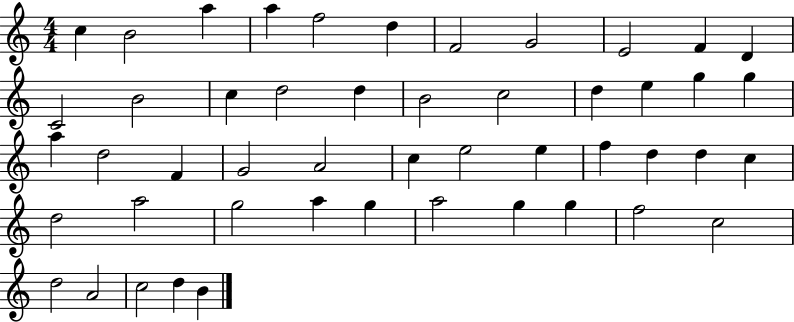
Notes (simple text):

C5/q B4/h A5/q A5/q F5/h D5/q F4/h G4/h E4/h F4/q D4/q C4/h B4/h C5/q D5/h D5/q B4/h C5/h D5/q E5/q G5/q G5/q A5/q D5/h F4/q G4/h A4/h C5/q E5/h E5/q F5/q D5/q D5/q C5/q D5/h A5/h G5/h A5/q G5/q A5/h G5/q G5/q F5/h C5/h D5/h A4/h C5/h D5/q B4/q